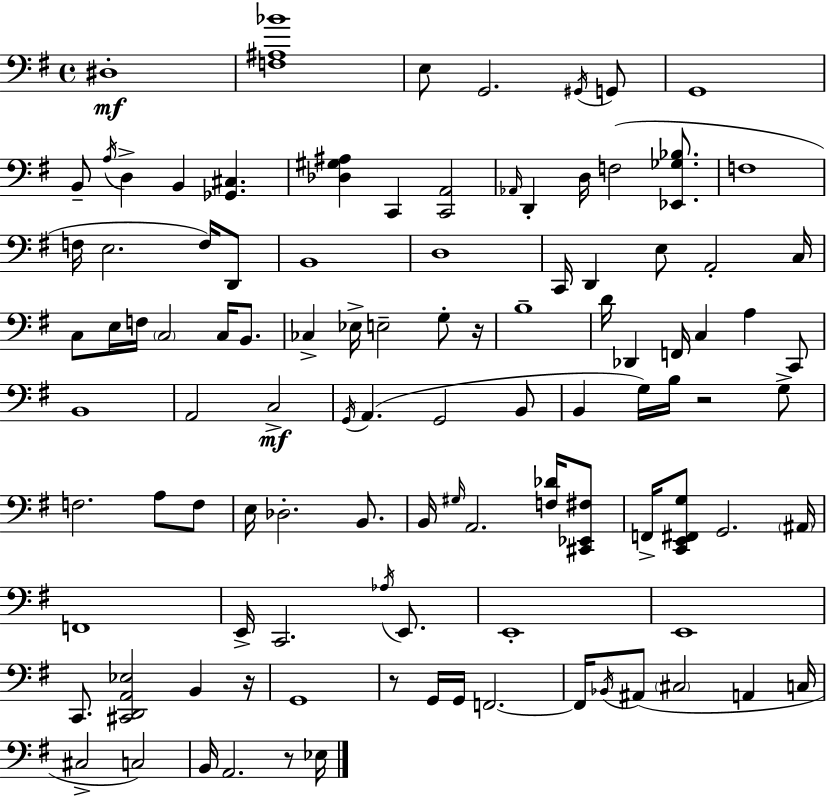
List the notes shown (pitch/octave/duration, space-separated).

D#3/w [F3,A#3,Bb4]/w E3/e G2/h. {G#2/s} G2/e G2/w B2/e {A3/s} D3/q B2/q [Gb2,C#3]/q. [Db3,G#3,A#3]/q C2/q [C2,A2]/h {Ab2/s} D2/q D3/s F3/h [Eb2,Gb3,Bb3]/e. F3/w F3/s E3/h. F3/s D2/e B2/w D3/w C2/s D2/q E3/e A2/h C3/s C3/e E3/s F3/s C3/h C3/s B2/e. Cb3/q Eb3/s E3/h G3/e R/s B3/w D4/s Db2/q F2/s C3/q A3/q C2/e B2/w A2/h C3/h {G2/s} A2/q. G2/h B2/e B2/q G3/s B3/s R/h G3/e F3/h. A3/e F3/e E3/s Db3/h. B2/e. B2/s {G#3/s} A2/h. [F3,Db4]/s [C#2,Eb2,F#3]/e F2/s [C2,E2,F#2,G3]/e G2/h. A#2/s F2/w E2/s C2/h. {Ab3/s} E2/e. E2/w E2/w C2/e. [C#2,D2,A2,Eb3]/h B2/q R/s G2/w R/e G2/s G2/s F2/h. F2/s {Bb2/s} A#2/e C#3/h A2/q C3/s C#3/h C3/h B2/s A2/h. R/e Eb3/s